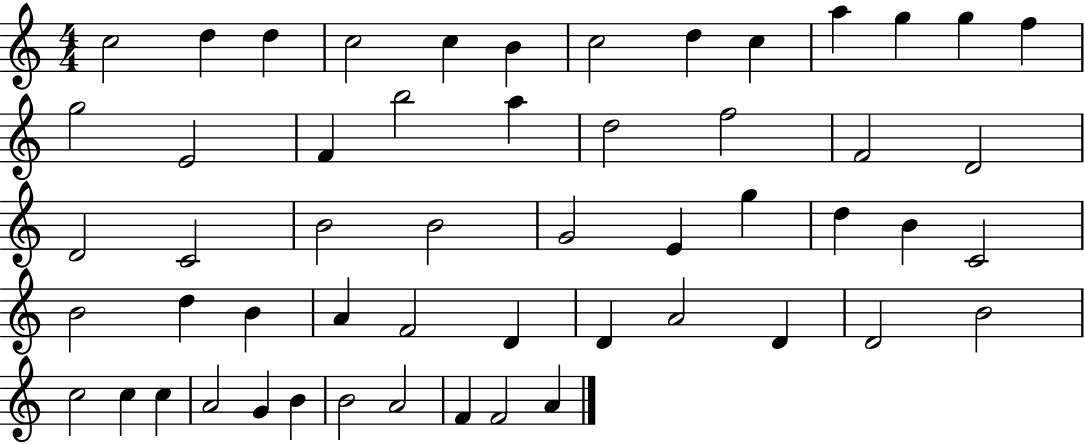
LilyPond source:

{
  \clef treble
  \numericTimeSignature
  \time 4/4
  \key c \major
  c''2 d''4 d''4 | c''2 c''4 b'4 | c''2 d''4 c''4 | a''4 g''4 g''4 f''4 | \break g''2 e'2 | f'4 b''2 a''4 | d''2 f''2 | f'2 d'2 | \break d'2 c'2 | b'2 b'2 | g'2 e'4 g''4 | d''4 b'4 c'2 | \break b'2 d''4 b'4 | a'4 f'2 d'4 | d'4 a'2 d'4 | d'2 b'2 | \break c''2 c''4 c''4 | a'2 g'4 b'4 | b'2 a'2 | f'4 f'2 a'4 | \break \bar "|."
}